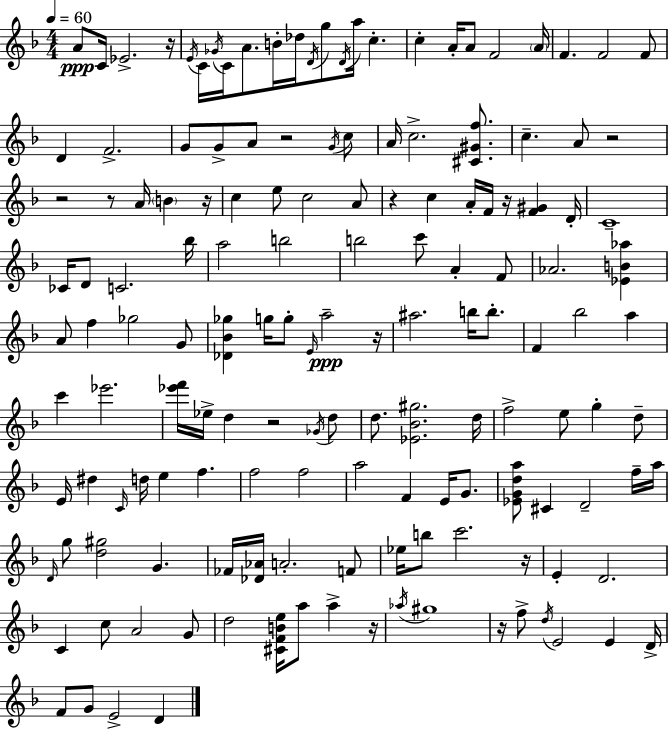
A4/e C4/s Eb4/h. R/s {E4/s} C4/s {Gb4/s} C4/s A4/e. B4/s Db5/s {D4/s} G5/e {D4/s} A5/s C5/q. C5/q A4/s A4/e F4/h A4/s F4/q. F4/h F4/e D4/q F4/h. G4/e G4/e A4/e R/h {G4/s} C5/e A4/s C5/h. [C#4,G#4,F5]/e. C5/q. A4/e R/h R/h R/e A4/s B4/q R/s C5/q E5/e C5/h A4/e R/q C5/q A4/s F4/s R/s [F4,G#4]/q D4/s C4/w Cb4/s D4/e C4/h. Bb5/s A5/h B5/h B5/h C6/e A4/q F4/e Ab4/h. [Eb4,B4,Ab5]/q A4/e F5/q Gb5/h G4/e [Db4,Bb4,Gb5]/q G5/s G5/e {E4/s} A5/h R/s A#5/h. B5/s B5/e. F4/q Bb5/h A5/q C6/q Eb6/h. [Eb6,F6]/s Eb5/s D5/q R/h {Gb4/s} D5/e D5/e. [Eb4,Bb4,G#5]/h. D5/s F5/h E5/e G5/q D5/e E4/s D#5/q {C4/s} D5/s E5/q F5/q. F5/h F5/h A5/h F4/q E4/s G4/e. [Eb4,G4,D5,A5]/e C#4/q D4/h F5/s A5/s {D4/s} G5/e [D5,G#5]/h G4/q. Fb4/s [Db4,Ab4]/s A4/h. F4/e Eb5/s B5/e C6/h. R/s E4/q D4/h. C4/q C5/e A4/h G4/e D5/h [C#4,F4,B4,E5]/s A5/e A5/q R/s {Ab5/s} G#5/w R/s F5/e {D5/s} E4/h E4/q D4/s F4/e G4/e E4/h D4/q